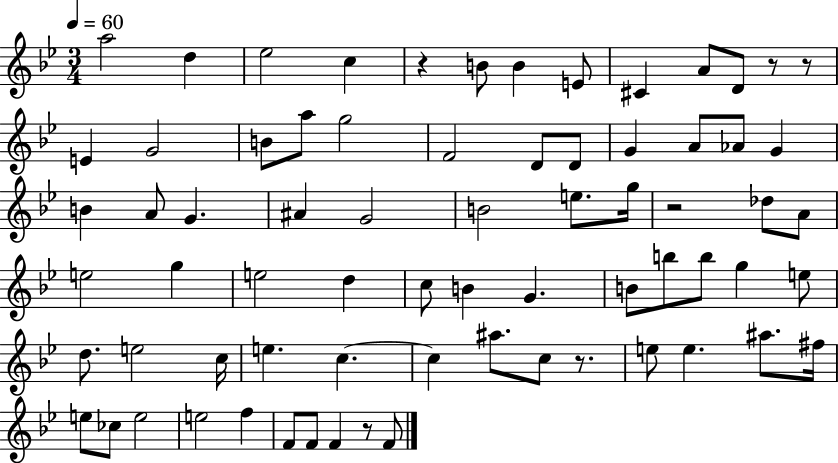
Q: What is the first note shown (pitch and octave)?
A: A5